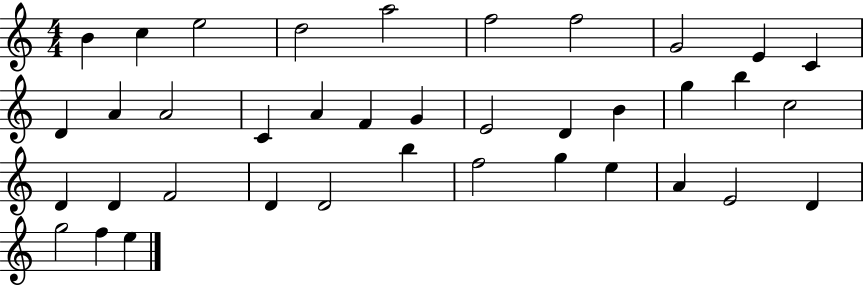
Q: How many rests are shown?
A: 0